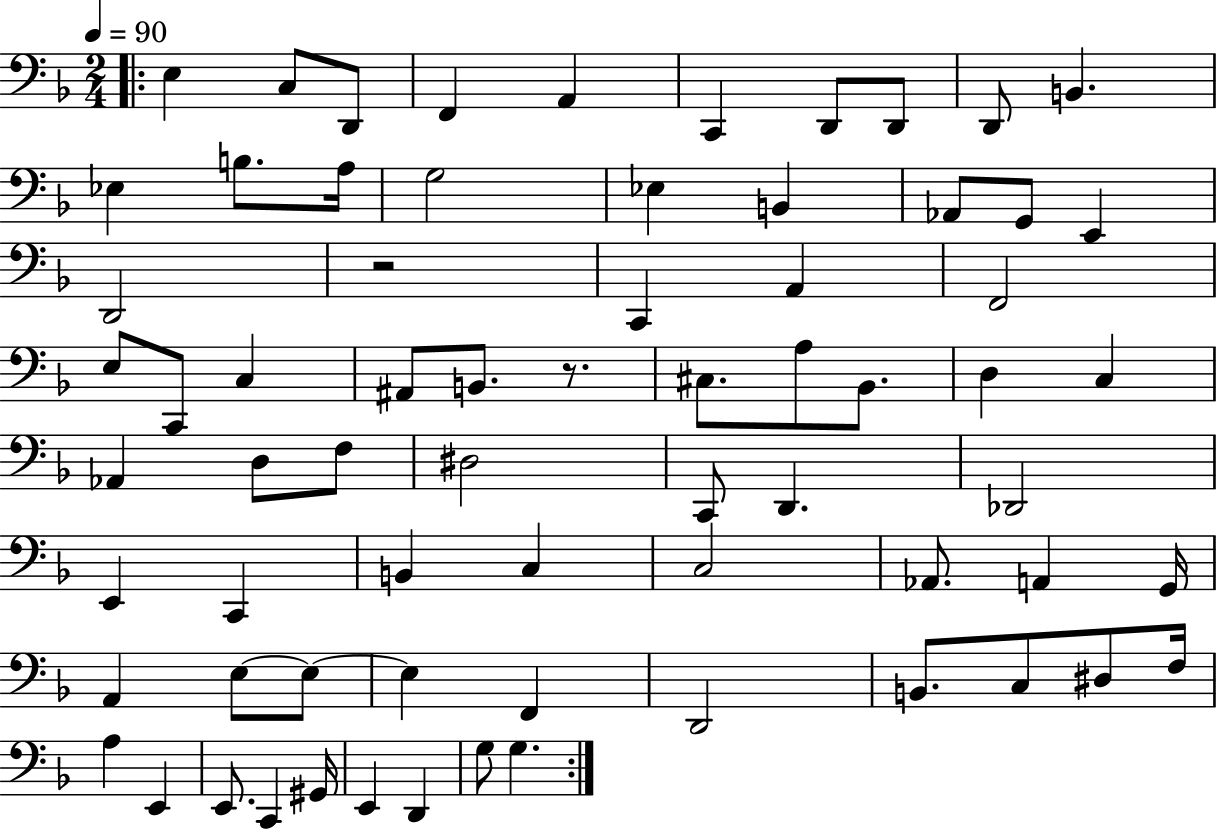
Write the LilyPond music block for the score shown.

{
  \clef bass
  \numericTimeSignature
  \time 2/4
  \key f \major
  \tempo 4 = 90
  \repeat volta 2 { \bar ".|:" e4 c8 d,8 | f,4 a,4 | c,4 d,8 d,8 | d,8 b,4. | \break ees4 b8. a16 | g2 | ees4 b,4 | aes,8 g,8 e,4 | \break d,2 | r2 | c,4 a,4 | f,2 | \break e8 c,8 c4 | ais,8 b,8. r8. | cis8. a8 bes,8. | d4 c4 | \break aes,4 d8 f8 | dis2 | c,8 d,4. | des,2 | \break e,4 c,4 | b,4 c4 | c2 | aes,8. a,4 g,16 | \break a,4 e8~ e8~ | e4 f,4 | d,2 | b,8. c8 dis8 f16 | \break a4 e,4 | e,8. c,4 gis,16 | e,4 d,4 | g8 g4. | \break }
}